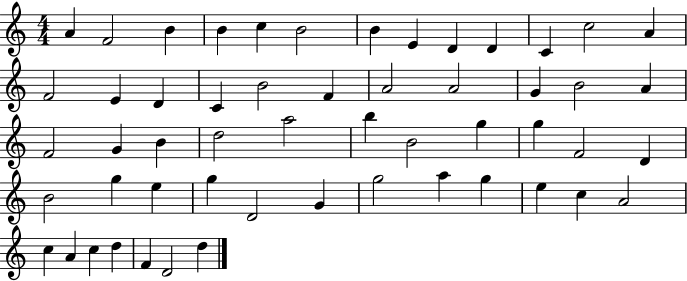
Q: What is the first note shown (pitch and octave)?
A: A4